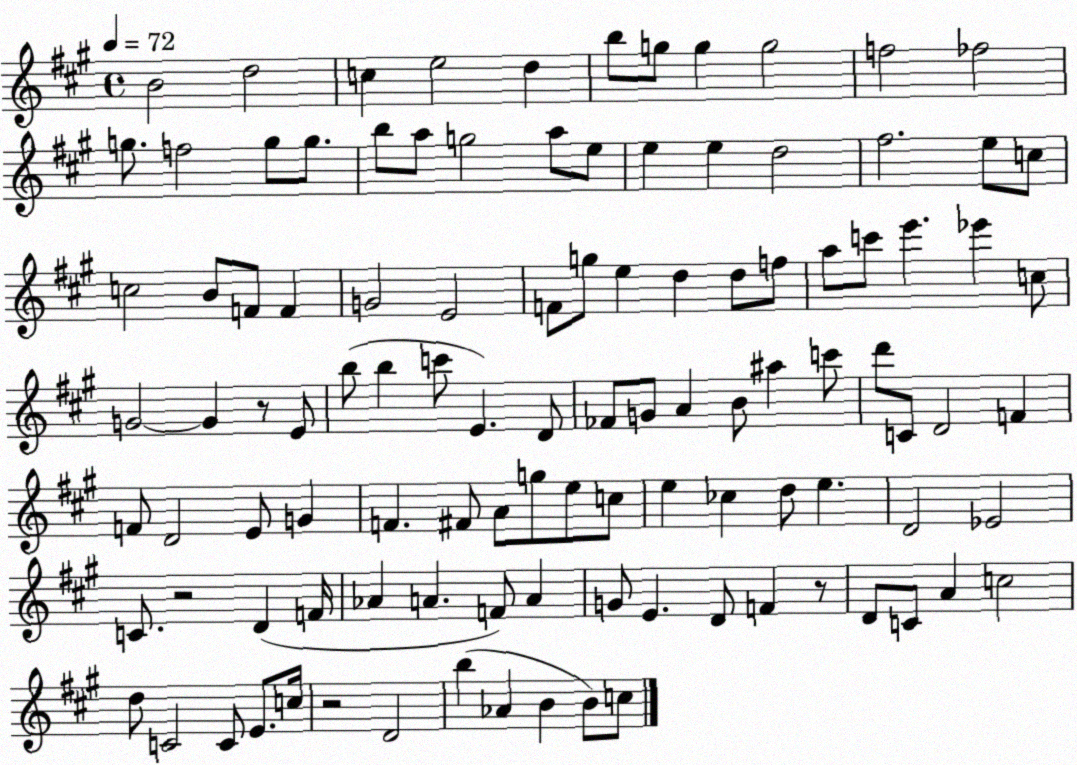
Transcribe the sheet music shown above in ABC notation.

X:1
T:
M:C
L:1/8
Q:1/4=72
K:A
B4 d4 | =c2 e4 d2 | b =g =g2 =g4 | =f4 _f4 |
=g3/2 =f4 =g =g3/2 | b a =g4 a e | e2 e2 d4 | f6 e =c |
=c4 B =F =F2 | =G4 E4 | =F =g e2 d2 d =f | a =c' e'3 _e'2 =c |
=G4- =G2 z E | (b b2 =c' E3) D | _F =G A2 B ^a2 =c' | d' =C D4 =F2 |
=F D4 E =G2 | =F3 ^F A =g e =c | e2 _c2 d e3 | D4 _E4 |
=C3/2 z4 (D2 =F/2 | _A2 =A3 =F) =A2 | =G E3 D =F2 z | D =C A2 =c4 |
d =C4 =C E3/2 =c/2 | z4 D4 | (b2 _A2 B2 B) =c |]